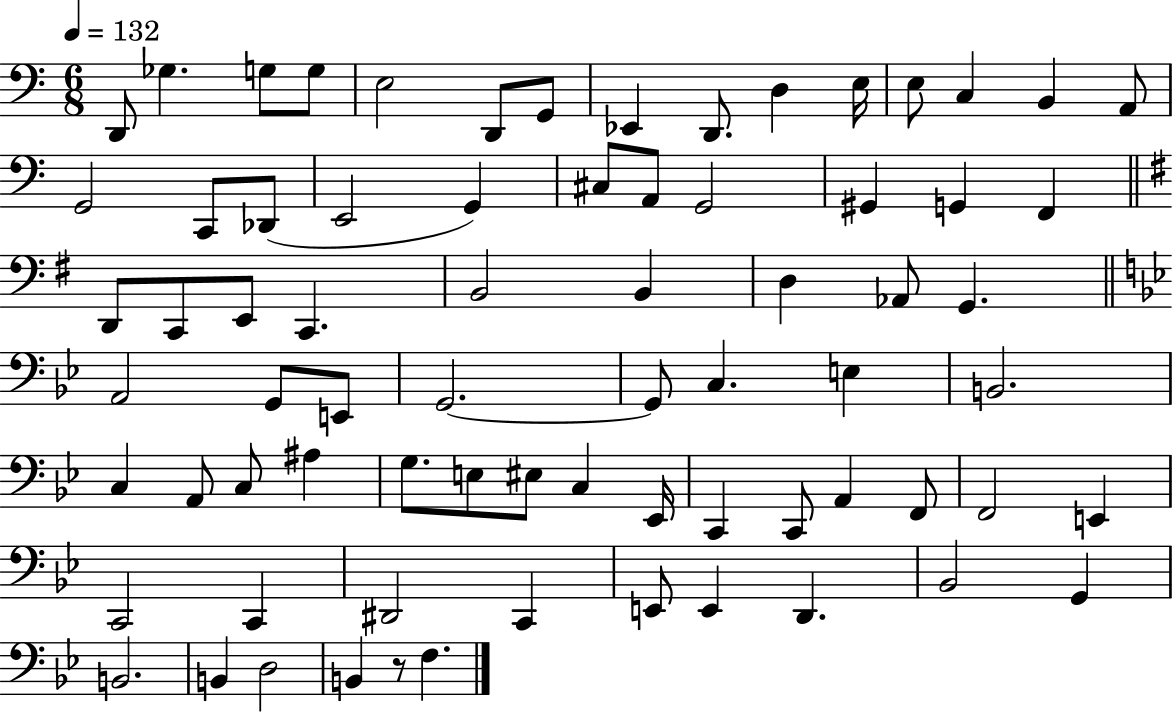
D2/e Gb3/q. G3/e G3/e E3/h D2/e G2/e Eb2/q D2/e. D3/q E3/s E3/e C3/q B2/q A2/e G2/h C2/e Db2/e E2/h G2/q C#3/e A2/e G2/h G#2/q G2/q F2/q D2/e C2/e E2/e C2/q. B2/h B2/q D3/q Ab2/e G2/q. A2/h G2/e E2/e G2/h. G2/e C3/q. E3/q B2/h. C3/q A2/e C3/e A#3/q G3/e. E3/e E#3/e C3/q Eb2/s C2/q C2/e A2/q F2/e F2/h E2/q C2/h C2/q D#2/h C2/q E2/e E2/q D2/q. Bb2/h G2/q B2/h. B2/q D3/h B2/q R/e F3/q.